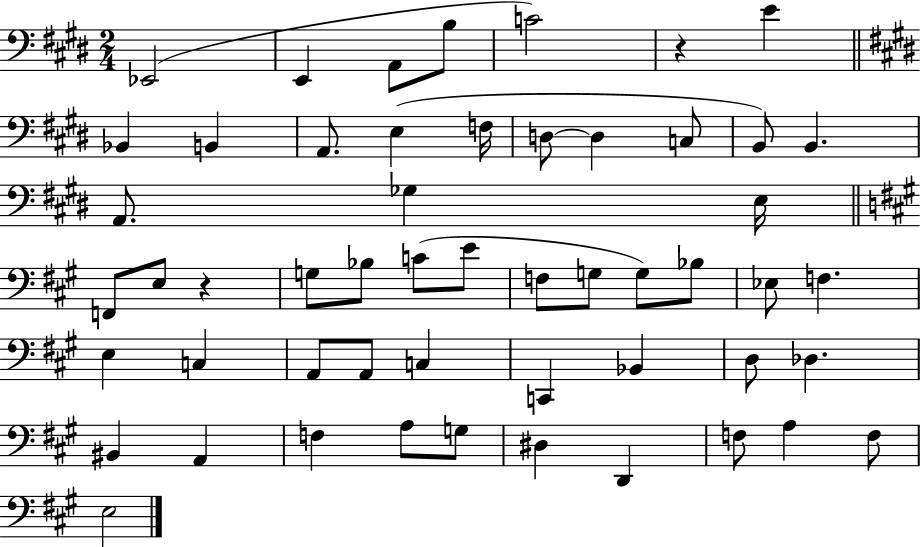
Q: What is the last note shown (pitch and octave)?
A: E3